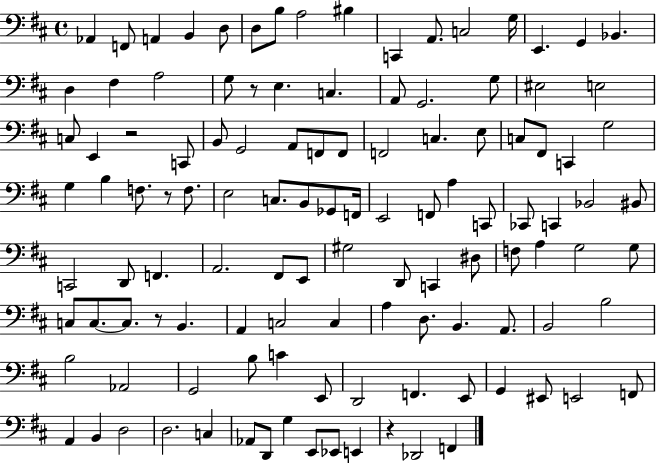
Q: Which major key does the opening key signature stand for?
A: D major